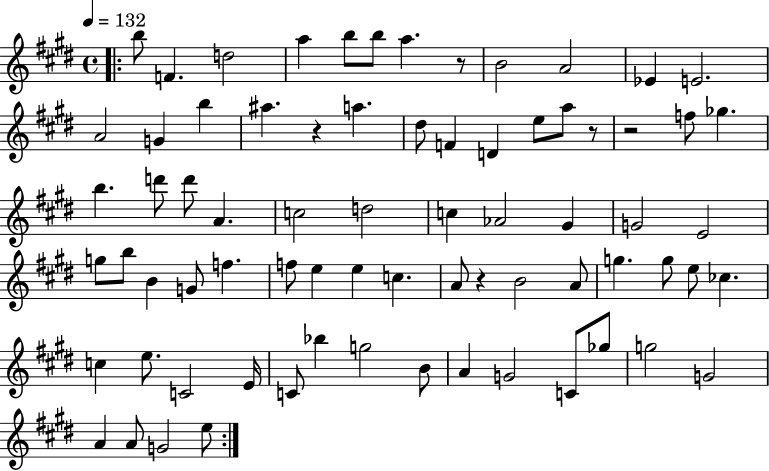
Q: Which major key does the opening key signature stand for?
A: E major